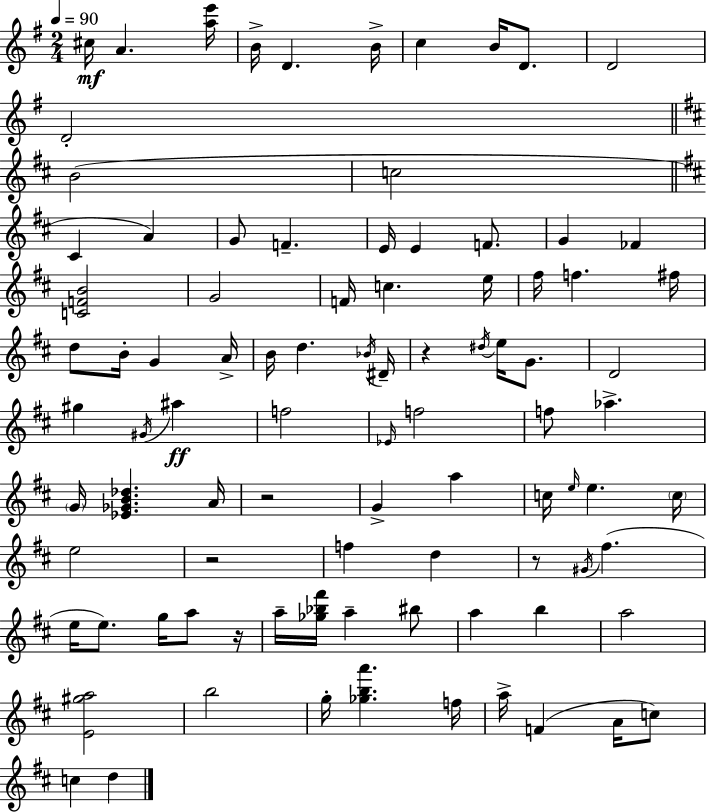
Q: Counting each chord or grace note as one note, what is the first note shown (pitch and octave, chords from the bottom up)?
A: C#5